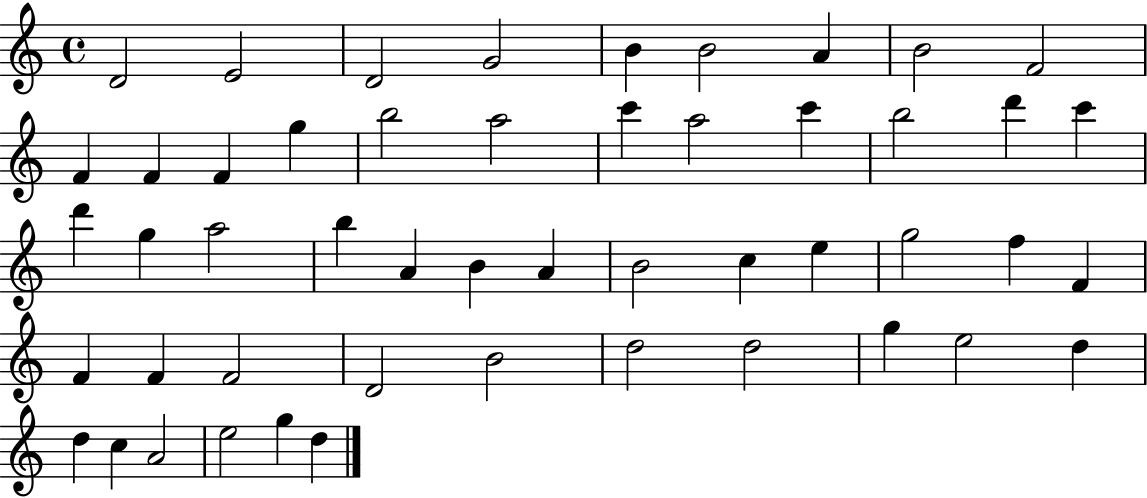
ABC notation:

X:1
T:
M:C
L:1/8
K:C
D4 E4 | D4 G4 | B2 B4 A2 | B4 F4 |
F2 F2 F2 g2 | b4 a4 | c'2 a4 c'2 | b4 d'2 c'2 |
d'2 g2 a4 | b2 A2 B2 A2 | B4 c2 e2 | g4 f2 F2 |
F2 F2 F4 | D4 B4 | d4 d4 | g2 e4 d2 |
d2 c2 A4 | e4 g2 d2 |]